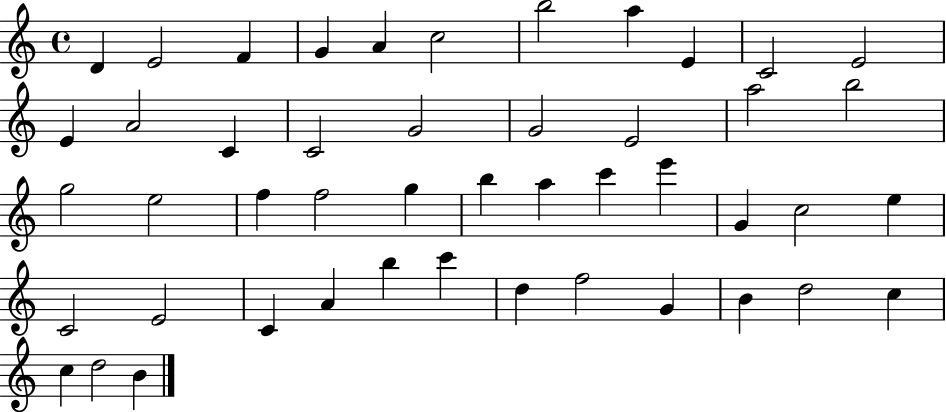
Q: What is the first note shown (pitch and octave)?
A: D4